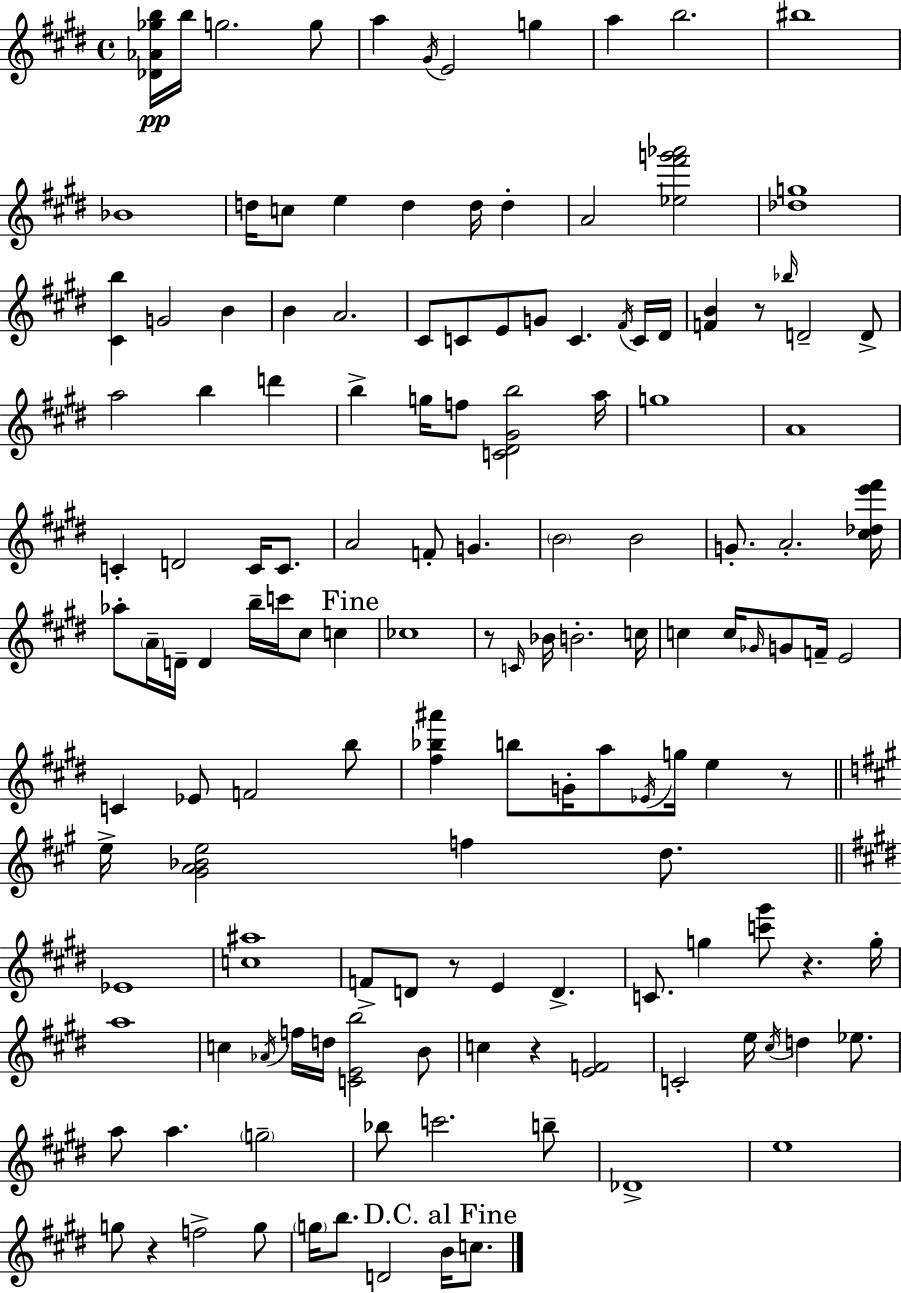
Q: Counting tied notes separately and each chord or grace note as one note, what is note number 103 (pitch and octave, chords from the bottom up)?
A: [C6,G#6]